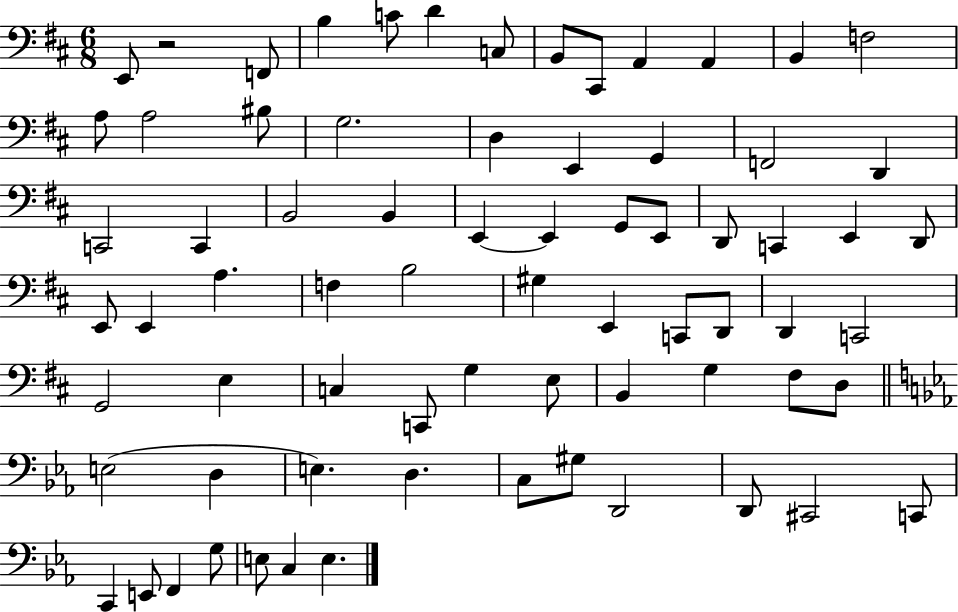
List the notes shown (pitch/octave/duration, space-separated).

E2/e R/h F2/e B3/q C4/e D4/q C3/e B2/e C#2/e A2/q A2/q B2/q F3/h A3/e A3/h B#3/e G3/h. D3/q E2/q G2/q F2/h D2/q C2/h C2/q B2/h B2/q E2/q E2/q G2/e E2/e D2/e C2/q E2/q D2/e E2/e E2/q A3/q. F3/q B3/h G#3/q E2/q C2/e D2/e D2/q C2/h G2/h E3/q C3/q C2/e G3/q E3/e B2/q G3/q F#3/e D3/e E3/h D3/q E3/q. D3/q. C3/e G#3/e D2/h D2/e C#2/h C2/e C2/q E2/e F2/q G3/e E3/e C3/q E3/q.